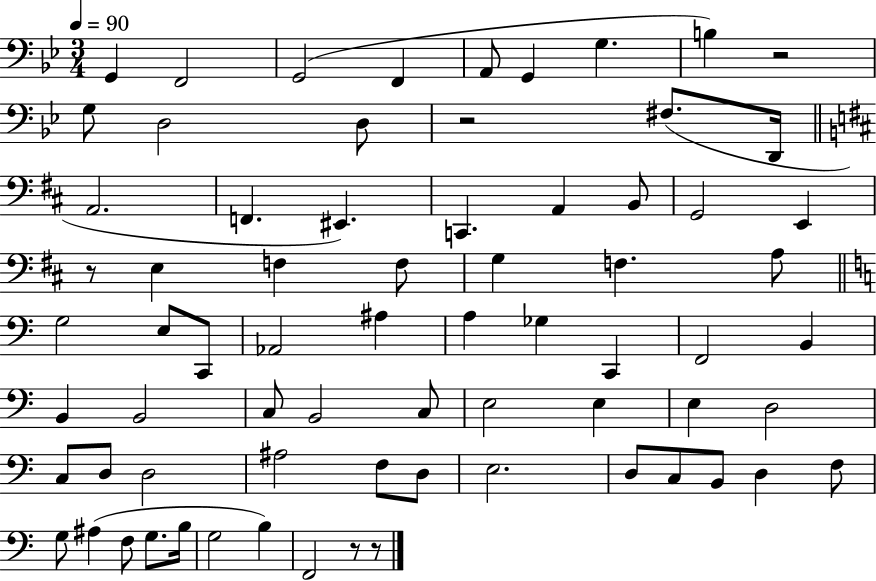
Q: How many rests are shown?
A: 5